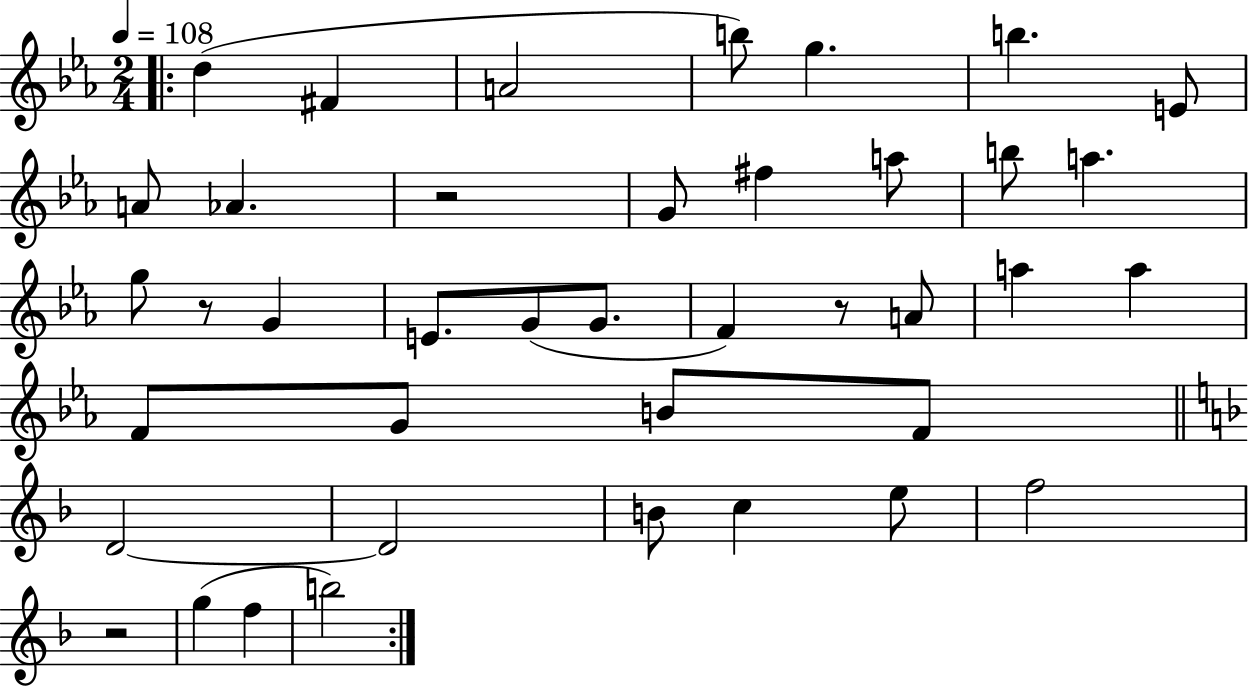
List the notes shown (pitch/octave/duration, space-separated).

D5/q F#4/q A4/h B5/e G5/q. B5/q. E4/e A4/e Ab4/q. R/h G4/e F#5/q A5/e B5/e A5/q. G5/e R/e G4/q E4/e. G4/e G4/e. F4/q R/e A4/e A5/q A5/q F4/e G4/e B4/e F4/e D4/h D4/h B4/e C5/q E5/e F5/h R/h G5/q F5/q B5/h